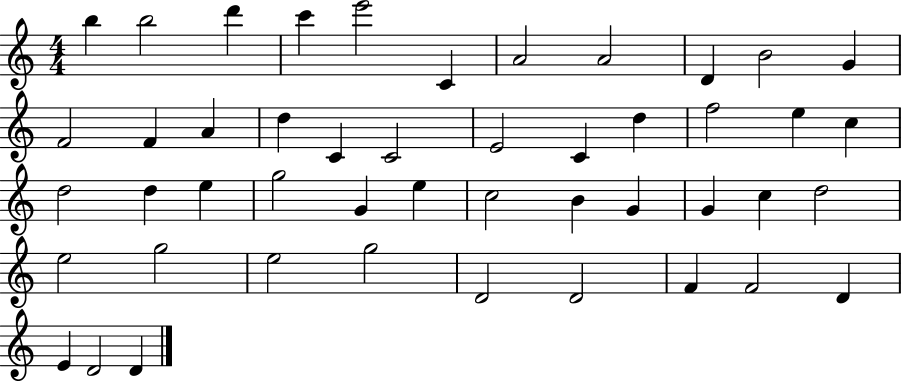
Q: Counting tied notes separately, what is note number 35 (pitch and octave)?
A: D5